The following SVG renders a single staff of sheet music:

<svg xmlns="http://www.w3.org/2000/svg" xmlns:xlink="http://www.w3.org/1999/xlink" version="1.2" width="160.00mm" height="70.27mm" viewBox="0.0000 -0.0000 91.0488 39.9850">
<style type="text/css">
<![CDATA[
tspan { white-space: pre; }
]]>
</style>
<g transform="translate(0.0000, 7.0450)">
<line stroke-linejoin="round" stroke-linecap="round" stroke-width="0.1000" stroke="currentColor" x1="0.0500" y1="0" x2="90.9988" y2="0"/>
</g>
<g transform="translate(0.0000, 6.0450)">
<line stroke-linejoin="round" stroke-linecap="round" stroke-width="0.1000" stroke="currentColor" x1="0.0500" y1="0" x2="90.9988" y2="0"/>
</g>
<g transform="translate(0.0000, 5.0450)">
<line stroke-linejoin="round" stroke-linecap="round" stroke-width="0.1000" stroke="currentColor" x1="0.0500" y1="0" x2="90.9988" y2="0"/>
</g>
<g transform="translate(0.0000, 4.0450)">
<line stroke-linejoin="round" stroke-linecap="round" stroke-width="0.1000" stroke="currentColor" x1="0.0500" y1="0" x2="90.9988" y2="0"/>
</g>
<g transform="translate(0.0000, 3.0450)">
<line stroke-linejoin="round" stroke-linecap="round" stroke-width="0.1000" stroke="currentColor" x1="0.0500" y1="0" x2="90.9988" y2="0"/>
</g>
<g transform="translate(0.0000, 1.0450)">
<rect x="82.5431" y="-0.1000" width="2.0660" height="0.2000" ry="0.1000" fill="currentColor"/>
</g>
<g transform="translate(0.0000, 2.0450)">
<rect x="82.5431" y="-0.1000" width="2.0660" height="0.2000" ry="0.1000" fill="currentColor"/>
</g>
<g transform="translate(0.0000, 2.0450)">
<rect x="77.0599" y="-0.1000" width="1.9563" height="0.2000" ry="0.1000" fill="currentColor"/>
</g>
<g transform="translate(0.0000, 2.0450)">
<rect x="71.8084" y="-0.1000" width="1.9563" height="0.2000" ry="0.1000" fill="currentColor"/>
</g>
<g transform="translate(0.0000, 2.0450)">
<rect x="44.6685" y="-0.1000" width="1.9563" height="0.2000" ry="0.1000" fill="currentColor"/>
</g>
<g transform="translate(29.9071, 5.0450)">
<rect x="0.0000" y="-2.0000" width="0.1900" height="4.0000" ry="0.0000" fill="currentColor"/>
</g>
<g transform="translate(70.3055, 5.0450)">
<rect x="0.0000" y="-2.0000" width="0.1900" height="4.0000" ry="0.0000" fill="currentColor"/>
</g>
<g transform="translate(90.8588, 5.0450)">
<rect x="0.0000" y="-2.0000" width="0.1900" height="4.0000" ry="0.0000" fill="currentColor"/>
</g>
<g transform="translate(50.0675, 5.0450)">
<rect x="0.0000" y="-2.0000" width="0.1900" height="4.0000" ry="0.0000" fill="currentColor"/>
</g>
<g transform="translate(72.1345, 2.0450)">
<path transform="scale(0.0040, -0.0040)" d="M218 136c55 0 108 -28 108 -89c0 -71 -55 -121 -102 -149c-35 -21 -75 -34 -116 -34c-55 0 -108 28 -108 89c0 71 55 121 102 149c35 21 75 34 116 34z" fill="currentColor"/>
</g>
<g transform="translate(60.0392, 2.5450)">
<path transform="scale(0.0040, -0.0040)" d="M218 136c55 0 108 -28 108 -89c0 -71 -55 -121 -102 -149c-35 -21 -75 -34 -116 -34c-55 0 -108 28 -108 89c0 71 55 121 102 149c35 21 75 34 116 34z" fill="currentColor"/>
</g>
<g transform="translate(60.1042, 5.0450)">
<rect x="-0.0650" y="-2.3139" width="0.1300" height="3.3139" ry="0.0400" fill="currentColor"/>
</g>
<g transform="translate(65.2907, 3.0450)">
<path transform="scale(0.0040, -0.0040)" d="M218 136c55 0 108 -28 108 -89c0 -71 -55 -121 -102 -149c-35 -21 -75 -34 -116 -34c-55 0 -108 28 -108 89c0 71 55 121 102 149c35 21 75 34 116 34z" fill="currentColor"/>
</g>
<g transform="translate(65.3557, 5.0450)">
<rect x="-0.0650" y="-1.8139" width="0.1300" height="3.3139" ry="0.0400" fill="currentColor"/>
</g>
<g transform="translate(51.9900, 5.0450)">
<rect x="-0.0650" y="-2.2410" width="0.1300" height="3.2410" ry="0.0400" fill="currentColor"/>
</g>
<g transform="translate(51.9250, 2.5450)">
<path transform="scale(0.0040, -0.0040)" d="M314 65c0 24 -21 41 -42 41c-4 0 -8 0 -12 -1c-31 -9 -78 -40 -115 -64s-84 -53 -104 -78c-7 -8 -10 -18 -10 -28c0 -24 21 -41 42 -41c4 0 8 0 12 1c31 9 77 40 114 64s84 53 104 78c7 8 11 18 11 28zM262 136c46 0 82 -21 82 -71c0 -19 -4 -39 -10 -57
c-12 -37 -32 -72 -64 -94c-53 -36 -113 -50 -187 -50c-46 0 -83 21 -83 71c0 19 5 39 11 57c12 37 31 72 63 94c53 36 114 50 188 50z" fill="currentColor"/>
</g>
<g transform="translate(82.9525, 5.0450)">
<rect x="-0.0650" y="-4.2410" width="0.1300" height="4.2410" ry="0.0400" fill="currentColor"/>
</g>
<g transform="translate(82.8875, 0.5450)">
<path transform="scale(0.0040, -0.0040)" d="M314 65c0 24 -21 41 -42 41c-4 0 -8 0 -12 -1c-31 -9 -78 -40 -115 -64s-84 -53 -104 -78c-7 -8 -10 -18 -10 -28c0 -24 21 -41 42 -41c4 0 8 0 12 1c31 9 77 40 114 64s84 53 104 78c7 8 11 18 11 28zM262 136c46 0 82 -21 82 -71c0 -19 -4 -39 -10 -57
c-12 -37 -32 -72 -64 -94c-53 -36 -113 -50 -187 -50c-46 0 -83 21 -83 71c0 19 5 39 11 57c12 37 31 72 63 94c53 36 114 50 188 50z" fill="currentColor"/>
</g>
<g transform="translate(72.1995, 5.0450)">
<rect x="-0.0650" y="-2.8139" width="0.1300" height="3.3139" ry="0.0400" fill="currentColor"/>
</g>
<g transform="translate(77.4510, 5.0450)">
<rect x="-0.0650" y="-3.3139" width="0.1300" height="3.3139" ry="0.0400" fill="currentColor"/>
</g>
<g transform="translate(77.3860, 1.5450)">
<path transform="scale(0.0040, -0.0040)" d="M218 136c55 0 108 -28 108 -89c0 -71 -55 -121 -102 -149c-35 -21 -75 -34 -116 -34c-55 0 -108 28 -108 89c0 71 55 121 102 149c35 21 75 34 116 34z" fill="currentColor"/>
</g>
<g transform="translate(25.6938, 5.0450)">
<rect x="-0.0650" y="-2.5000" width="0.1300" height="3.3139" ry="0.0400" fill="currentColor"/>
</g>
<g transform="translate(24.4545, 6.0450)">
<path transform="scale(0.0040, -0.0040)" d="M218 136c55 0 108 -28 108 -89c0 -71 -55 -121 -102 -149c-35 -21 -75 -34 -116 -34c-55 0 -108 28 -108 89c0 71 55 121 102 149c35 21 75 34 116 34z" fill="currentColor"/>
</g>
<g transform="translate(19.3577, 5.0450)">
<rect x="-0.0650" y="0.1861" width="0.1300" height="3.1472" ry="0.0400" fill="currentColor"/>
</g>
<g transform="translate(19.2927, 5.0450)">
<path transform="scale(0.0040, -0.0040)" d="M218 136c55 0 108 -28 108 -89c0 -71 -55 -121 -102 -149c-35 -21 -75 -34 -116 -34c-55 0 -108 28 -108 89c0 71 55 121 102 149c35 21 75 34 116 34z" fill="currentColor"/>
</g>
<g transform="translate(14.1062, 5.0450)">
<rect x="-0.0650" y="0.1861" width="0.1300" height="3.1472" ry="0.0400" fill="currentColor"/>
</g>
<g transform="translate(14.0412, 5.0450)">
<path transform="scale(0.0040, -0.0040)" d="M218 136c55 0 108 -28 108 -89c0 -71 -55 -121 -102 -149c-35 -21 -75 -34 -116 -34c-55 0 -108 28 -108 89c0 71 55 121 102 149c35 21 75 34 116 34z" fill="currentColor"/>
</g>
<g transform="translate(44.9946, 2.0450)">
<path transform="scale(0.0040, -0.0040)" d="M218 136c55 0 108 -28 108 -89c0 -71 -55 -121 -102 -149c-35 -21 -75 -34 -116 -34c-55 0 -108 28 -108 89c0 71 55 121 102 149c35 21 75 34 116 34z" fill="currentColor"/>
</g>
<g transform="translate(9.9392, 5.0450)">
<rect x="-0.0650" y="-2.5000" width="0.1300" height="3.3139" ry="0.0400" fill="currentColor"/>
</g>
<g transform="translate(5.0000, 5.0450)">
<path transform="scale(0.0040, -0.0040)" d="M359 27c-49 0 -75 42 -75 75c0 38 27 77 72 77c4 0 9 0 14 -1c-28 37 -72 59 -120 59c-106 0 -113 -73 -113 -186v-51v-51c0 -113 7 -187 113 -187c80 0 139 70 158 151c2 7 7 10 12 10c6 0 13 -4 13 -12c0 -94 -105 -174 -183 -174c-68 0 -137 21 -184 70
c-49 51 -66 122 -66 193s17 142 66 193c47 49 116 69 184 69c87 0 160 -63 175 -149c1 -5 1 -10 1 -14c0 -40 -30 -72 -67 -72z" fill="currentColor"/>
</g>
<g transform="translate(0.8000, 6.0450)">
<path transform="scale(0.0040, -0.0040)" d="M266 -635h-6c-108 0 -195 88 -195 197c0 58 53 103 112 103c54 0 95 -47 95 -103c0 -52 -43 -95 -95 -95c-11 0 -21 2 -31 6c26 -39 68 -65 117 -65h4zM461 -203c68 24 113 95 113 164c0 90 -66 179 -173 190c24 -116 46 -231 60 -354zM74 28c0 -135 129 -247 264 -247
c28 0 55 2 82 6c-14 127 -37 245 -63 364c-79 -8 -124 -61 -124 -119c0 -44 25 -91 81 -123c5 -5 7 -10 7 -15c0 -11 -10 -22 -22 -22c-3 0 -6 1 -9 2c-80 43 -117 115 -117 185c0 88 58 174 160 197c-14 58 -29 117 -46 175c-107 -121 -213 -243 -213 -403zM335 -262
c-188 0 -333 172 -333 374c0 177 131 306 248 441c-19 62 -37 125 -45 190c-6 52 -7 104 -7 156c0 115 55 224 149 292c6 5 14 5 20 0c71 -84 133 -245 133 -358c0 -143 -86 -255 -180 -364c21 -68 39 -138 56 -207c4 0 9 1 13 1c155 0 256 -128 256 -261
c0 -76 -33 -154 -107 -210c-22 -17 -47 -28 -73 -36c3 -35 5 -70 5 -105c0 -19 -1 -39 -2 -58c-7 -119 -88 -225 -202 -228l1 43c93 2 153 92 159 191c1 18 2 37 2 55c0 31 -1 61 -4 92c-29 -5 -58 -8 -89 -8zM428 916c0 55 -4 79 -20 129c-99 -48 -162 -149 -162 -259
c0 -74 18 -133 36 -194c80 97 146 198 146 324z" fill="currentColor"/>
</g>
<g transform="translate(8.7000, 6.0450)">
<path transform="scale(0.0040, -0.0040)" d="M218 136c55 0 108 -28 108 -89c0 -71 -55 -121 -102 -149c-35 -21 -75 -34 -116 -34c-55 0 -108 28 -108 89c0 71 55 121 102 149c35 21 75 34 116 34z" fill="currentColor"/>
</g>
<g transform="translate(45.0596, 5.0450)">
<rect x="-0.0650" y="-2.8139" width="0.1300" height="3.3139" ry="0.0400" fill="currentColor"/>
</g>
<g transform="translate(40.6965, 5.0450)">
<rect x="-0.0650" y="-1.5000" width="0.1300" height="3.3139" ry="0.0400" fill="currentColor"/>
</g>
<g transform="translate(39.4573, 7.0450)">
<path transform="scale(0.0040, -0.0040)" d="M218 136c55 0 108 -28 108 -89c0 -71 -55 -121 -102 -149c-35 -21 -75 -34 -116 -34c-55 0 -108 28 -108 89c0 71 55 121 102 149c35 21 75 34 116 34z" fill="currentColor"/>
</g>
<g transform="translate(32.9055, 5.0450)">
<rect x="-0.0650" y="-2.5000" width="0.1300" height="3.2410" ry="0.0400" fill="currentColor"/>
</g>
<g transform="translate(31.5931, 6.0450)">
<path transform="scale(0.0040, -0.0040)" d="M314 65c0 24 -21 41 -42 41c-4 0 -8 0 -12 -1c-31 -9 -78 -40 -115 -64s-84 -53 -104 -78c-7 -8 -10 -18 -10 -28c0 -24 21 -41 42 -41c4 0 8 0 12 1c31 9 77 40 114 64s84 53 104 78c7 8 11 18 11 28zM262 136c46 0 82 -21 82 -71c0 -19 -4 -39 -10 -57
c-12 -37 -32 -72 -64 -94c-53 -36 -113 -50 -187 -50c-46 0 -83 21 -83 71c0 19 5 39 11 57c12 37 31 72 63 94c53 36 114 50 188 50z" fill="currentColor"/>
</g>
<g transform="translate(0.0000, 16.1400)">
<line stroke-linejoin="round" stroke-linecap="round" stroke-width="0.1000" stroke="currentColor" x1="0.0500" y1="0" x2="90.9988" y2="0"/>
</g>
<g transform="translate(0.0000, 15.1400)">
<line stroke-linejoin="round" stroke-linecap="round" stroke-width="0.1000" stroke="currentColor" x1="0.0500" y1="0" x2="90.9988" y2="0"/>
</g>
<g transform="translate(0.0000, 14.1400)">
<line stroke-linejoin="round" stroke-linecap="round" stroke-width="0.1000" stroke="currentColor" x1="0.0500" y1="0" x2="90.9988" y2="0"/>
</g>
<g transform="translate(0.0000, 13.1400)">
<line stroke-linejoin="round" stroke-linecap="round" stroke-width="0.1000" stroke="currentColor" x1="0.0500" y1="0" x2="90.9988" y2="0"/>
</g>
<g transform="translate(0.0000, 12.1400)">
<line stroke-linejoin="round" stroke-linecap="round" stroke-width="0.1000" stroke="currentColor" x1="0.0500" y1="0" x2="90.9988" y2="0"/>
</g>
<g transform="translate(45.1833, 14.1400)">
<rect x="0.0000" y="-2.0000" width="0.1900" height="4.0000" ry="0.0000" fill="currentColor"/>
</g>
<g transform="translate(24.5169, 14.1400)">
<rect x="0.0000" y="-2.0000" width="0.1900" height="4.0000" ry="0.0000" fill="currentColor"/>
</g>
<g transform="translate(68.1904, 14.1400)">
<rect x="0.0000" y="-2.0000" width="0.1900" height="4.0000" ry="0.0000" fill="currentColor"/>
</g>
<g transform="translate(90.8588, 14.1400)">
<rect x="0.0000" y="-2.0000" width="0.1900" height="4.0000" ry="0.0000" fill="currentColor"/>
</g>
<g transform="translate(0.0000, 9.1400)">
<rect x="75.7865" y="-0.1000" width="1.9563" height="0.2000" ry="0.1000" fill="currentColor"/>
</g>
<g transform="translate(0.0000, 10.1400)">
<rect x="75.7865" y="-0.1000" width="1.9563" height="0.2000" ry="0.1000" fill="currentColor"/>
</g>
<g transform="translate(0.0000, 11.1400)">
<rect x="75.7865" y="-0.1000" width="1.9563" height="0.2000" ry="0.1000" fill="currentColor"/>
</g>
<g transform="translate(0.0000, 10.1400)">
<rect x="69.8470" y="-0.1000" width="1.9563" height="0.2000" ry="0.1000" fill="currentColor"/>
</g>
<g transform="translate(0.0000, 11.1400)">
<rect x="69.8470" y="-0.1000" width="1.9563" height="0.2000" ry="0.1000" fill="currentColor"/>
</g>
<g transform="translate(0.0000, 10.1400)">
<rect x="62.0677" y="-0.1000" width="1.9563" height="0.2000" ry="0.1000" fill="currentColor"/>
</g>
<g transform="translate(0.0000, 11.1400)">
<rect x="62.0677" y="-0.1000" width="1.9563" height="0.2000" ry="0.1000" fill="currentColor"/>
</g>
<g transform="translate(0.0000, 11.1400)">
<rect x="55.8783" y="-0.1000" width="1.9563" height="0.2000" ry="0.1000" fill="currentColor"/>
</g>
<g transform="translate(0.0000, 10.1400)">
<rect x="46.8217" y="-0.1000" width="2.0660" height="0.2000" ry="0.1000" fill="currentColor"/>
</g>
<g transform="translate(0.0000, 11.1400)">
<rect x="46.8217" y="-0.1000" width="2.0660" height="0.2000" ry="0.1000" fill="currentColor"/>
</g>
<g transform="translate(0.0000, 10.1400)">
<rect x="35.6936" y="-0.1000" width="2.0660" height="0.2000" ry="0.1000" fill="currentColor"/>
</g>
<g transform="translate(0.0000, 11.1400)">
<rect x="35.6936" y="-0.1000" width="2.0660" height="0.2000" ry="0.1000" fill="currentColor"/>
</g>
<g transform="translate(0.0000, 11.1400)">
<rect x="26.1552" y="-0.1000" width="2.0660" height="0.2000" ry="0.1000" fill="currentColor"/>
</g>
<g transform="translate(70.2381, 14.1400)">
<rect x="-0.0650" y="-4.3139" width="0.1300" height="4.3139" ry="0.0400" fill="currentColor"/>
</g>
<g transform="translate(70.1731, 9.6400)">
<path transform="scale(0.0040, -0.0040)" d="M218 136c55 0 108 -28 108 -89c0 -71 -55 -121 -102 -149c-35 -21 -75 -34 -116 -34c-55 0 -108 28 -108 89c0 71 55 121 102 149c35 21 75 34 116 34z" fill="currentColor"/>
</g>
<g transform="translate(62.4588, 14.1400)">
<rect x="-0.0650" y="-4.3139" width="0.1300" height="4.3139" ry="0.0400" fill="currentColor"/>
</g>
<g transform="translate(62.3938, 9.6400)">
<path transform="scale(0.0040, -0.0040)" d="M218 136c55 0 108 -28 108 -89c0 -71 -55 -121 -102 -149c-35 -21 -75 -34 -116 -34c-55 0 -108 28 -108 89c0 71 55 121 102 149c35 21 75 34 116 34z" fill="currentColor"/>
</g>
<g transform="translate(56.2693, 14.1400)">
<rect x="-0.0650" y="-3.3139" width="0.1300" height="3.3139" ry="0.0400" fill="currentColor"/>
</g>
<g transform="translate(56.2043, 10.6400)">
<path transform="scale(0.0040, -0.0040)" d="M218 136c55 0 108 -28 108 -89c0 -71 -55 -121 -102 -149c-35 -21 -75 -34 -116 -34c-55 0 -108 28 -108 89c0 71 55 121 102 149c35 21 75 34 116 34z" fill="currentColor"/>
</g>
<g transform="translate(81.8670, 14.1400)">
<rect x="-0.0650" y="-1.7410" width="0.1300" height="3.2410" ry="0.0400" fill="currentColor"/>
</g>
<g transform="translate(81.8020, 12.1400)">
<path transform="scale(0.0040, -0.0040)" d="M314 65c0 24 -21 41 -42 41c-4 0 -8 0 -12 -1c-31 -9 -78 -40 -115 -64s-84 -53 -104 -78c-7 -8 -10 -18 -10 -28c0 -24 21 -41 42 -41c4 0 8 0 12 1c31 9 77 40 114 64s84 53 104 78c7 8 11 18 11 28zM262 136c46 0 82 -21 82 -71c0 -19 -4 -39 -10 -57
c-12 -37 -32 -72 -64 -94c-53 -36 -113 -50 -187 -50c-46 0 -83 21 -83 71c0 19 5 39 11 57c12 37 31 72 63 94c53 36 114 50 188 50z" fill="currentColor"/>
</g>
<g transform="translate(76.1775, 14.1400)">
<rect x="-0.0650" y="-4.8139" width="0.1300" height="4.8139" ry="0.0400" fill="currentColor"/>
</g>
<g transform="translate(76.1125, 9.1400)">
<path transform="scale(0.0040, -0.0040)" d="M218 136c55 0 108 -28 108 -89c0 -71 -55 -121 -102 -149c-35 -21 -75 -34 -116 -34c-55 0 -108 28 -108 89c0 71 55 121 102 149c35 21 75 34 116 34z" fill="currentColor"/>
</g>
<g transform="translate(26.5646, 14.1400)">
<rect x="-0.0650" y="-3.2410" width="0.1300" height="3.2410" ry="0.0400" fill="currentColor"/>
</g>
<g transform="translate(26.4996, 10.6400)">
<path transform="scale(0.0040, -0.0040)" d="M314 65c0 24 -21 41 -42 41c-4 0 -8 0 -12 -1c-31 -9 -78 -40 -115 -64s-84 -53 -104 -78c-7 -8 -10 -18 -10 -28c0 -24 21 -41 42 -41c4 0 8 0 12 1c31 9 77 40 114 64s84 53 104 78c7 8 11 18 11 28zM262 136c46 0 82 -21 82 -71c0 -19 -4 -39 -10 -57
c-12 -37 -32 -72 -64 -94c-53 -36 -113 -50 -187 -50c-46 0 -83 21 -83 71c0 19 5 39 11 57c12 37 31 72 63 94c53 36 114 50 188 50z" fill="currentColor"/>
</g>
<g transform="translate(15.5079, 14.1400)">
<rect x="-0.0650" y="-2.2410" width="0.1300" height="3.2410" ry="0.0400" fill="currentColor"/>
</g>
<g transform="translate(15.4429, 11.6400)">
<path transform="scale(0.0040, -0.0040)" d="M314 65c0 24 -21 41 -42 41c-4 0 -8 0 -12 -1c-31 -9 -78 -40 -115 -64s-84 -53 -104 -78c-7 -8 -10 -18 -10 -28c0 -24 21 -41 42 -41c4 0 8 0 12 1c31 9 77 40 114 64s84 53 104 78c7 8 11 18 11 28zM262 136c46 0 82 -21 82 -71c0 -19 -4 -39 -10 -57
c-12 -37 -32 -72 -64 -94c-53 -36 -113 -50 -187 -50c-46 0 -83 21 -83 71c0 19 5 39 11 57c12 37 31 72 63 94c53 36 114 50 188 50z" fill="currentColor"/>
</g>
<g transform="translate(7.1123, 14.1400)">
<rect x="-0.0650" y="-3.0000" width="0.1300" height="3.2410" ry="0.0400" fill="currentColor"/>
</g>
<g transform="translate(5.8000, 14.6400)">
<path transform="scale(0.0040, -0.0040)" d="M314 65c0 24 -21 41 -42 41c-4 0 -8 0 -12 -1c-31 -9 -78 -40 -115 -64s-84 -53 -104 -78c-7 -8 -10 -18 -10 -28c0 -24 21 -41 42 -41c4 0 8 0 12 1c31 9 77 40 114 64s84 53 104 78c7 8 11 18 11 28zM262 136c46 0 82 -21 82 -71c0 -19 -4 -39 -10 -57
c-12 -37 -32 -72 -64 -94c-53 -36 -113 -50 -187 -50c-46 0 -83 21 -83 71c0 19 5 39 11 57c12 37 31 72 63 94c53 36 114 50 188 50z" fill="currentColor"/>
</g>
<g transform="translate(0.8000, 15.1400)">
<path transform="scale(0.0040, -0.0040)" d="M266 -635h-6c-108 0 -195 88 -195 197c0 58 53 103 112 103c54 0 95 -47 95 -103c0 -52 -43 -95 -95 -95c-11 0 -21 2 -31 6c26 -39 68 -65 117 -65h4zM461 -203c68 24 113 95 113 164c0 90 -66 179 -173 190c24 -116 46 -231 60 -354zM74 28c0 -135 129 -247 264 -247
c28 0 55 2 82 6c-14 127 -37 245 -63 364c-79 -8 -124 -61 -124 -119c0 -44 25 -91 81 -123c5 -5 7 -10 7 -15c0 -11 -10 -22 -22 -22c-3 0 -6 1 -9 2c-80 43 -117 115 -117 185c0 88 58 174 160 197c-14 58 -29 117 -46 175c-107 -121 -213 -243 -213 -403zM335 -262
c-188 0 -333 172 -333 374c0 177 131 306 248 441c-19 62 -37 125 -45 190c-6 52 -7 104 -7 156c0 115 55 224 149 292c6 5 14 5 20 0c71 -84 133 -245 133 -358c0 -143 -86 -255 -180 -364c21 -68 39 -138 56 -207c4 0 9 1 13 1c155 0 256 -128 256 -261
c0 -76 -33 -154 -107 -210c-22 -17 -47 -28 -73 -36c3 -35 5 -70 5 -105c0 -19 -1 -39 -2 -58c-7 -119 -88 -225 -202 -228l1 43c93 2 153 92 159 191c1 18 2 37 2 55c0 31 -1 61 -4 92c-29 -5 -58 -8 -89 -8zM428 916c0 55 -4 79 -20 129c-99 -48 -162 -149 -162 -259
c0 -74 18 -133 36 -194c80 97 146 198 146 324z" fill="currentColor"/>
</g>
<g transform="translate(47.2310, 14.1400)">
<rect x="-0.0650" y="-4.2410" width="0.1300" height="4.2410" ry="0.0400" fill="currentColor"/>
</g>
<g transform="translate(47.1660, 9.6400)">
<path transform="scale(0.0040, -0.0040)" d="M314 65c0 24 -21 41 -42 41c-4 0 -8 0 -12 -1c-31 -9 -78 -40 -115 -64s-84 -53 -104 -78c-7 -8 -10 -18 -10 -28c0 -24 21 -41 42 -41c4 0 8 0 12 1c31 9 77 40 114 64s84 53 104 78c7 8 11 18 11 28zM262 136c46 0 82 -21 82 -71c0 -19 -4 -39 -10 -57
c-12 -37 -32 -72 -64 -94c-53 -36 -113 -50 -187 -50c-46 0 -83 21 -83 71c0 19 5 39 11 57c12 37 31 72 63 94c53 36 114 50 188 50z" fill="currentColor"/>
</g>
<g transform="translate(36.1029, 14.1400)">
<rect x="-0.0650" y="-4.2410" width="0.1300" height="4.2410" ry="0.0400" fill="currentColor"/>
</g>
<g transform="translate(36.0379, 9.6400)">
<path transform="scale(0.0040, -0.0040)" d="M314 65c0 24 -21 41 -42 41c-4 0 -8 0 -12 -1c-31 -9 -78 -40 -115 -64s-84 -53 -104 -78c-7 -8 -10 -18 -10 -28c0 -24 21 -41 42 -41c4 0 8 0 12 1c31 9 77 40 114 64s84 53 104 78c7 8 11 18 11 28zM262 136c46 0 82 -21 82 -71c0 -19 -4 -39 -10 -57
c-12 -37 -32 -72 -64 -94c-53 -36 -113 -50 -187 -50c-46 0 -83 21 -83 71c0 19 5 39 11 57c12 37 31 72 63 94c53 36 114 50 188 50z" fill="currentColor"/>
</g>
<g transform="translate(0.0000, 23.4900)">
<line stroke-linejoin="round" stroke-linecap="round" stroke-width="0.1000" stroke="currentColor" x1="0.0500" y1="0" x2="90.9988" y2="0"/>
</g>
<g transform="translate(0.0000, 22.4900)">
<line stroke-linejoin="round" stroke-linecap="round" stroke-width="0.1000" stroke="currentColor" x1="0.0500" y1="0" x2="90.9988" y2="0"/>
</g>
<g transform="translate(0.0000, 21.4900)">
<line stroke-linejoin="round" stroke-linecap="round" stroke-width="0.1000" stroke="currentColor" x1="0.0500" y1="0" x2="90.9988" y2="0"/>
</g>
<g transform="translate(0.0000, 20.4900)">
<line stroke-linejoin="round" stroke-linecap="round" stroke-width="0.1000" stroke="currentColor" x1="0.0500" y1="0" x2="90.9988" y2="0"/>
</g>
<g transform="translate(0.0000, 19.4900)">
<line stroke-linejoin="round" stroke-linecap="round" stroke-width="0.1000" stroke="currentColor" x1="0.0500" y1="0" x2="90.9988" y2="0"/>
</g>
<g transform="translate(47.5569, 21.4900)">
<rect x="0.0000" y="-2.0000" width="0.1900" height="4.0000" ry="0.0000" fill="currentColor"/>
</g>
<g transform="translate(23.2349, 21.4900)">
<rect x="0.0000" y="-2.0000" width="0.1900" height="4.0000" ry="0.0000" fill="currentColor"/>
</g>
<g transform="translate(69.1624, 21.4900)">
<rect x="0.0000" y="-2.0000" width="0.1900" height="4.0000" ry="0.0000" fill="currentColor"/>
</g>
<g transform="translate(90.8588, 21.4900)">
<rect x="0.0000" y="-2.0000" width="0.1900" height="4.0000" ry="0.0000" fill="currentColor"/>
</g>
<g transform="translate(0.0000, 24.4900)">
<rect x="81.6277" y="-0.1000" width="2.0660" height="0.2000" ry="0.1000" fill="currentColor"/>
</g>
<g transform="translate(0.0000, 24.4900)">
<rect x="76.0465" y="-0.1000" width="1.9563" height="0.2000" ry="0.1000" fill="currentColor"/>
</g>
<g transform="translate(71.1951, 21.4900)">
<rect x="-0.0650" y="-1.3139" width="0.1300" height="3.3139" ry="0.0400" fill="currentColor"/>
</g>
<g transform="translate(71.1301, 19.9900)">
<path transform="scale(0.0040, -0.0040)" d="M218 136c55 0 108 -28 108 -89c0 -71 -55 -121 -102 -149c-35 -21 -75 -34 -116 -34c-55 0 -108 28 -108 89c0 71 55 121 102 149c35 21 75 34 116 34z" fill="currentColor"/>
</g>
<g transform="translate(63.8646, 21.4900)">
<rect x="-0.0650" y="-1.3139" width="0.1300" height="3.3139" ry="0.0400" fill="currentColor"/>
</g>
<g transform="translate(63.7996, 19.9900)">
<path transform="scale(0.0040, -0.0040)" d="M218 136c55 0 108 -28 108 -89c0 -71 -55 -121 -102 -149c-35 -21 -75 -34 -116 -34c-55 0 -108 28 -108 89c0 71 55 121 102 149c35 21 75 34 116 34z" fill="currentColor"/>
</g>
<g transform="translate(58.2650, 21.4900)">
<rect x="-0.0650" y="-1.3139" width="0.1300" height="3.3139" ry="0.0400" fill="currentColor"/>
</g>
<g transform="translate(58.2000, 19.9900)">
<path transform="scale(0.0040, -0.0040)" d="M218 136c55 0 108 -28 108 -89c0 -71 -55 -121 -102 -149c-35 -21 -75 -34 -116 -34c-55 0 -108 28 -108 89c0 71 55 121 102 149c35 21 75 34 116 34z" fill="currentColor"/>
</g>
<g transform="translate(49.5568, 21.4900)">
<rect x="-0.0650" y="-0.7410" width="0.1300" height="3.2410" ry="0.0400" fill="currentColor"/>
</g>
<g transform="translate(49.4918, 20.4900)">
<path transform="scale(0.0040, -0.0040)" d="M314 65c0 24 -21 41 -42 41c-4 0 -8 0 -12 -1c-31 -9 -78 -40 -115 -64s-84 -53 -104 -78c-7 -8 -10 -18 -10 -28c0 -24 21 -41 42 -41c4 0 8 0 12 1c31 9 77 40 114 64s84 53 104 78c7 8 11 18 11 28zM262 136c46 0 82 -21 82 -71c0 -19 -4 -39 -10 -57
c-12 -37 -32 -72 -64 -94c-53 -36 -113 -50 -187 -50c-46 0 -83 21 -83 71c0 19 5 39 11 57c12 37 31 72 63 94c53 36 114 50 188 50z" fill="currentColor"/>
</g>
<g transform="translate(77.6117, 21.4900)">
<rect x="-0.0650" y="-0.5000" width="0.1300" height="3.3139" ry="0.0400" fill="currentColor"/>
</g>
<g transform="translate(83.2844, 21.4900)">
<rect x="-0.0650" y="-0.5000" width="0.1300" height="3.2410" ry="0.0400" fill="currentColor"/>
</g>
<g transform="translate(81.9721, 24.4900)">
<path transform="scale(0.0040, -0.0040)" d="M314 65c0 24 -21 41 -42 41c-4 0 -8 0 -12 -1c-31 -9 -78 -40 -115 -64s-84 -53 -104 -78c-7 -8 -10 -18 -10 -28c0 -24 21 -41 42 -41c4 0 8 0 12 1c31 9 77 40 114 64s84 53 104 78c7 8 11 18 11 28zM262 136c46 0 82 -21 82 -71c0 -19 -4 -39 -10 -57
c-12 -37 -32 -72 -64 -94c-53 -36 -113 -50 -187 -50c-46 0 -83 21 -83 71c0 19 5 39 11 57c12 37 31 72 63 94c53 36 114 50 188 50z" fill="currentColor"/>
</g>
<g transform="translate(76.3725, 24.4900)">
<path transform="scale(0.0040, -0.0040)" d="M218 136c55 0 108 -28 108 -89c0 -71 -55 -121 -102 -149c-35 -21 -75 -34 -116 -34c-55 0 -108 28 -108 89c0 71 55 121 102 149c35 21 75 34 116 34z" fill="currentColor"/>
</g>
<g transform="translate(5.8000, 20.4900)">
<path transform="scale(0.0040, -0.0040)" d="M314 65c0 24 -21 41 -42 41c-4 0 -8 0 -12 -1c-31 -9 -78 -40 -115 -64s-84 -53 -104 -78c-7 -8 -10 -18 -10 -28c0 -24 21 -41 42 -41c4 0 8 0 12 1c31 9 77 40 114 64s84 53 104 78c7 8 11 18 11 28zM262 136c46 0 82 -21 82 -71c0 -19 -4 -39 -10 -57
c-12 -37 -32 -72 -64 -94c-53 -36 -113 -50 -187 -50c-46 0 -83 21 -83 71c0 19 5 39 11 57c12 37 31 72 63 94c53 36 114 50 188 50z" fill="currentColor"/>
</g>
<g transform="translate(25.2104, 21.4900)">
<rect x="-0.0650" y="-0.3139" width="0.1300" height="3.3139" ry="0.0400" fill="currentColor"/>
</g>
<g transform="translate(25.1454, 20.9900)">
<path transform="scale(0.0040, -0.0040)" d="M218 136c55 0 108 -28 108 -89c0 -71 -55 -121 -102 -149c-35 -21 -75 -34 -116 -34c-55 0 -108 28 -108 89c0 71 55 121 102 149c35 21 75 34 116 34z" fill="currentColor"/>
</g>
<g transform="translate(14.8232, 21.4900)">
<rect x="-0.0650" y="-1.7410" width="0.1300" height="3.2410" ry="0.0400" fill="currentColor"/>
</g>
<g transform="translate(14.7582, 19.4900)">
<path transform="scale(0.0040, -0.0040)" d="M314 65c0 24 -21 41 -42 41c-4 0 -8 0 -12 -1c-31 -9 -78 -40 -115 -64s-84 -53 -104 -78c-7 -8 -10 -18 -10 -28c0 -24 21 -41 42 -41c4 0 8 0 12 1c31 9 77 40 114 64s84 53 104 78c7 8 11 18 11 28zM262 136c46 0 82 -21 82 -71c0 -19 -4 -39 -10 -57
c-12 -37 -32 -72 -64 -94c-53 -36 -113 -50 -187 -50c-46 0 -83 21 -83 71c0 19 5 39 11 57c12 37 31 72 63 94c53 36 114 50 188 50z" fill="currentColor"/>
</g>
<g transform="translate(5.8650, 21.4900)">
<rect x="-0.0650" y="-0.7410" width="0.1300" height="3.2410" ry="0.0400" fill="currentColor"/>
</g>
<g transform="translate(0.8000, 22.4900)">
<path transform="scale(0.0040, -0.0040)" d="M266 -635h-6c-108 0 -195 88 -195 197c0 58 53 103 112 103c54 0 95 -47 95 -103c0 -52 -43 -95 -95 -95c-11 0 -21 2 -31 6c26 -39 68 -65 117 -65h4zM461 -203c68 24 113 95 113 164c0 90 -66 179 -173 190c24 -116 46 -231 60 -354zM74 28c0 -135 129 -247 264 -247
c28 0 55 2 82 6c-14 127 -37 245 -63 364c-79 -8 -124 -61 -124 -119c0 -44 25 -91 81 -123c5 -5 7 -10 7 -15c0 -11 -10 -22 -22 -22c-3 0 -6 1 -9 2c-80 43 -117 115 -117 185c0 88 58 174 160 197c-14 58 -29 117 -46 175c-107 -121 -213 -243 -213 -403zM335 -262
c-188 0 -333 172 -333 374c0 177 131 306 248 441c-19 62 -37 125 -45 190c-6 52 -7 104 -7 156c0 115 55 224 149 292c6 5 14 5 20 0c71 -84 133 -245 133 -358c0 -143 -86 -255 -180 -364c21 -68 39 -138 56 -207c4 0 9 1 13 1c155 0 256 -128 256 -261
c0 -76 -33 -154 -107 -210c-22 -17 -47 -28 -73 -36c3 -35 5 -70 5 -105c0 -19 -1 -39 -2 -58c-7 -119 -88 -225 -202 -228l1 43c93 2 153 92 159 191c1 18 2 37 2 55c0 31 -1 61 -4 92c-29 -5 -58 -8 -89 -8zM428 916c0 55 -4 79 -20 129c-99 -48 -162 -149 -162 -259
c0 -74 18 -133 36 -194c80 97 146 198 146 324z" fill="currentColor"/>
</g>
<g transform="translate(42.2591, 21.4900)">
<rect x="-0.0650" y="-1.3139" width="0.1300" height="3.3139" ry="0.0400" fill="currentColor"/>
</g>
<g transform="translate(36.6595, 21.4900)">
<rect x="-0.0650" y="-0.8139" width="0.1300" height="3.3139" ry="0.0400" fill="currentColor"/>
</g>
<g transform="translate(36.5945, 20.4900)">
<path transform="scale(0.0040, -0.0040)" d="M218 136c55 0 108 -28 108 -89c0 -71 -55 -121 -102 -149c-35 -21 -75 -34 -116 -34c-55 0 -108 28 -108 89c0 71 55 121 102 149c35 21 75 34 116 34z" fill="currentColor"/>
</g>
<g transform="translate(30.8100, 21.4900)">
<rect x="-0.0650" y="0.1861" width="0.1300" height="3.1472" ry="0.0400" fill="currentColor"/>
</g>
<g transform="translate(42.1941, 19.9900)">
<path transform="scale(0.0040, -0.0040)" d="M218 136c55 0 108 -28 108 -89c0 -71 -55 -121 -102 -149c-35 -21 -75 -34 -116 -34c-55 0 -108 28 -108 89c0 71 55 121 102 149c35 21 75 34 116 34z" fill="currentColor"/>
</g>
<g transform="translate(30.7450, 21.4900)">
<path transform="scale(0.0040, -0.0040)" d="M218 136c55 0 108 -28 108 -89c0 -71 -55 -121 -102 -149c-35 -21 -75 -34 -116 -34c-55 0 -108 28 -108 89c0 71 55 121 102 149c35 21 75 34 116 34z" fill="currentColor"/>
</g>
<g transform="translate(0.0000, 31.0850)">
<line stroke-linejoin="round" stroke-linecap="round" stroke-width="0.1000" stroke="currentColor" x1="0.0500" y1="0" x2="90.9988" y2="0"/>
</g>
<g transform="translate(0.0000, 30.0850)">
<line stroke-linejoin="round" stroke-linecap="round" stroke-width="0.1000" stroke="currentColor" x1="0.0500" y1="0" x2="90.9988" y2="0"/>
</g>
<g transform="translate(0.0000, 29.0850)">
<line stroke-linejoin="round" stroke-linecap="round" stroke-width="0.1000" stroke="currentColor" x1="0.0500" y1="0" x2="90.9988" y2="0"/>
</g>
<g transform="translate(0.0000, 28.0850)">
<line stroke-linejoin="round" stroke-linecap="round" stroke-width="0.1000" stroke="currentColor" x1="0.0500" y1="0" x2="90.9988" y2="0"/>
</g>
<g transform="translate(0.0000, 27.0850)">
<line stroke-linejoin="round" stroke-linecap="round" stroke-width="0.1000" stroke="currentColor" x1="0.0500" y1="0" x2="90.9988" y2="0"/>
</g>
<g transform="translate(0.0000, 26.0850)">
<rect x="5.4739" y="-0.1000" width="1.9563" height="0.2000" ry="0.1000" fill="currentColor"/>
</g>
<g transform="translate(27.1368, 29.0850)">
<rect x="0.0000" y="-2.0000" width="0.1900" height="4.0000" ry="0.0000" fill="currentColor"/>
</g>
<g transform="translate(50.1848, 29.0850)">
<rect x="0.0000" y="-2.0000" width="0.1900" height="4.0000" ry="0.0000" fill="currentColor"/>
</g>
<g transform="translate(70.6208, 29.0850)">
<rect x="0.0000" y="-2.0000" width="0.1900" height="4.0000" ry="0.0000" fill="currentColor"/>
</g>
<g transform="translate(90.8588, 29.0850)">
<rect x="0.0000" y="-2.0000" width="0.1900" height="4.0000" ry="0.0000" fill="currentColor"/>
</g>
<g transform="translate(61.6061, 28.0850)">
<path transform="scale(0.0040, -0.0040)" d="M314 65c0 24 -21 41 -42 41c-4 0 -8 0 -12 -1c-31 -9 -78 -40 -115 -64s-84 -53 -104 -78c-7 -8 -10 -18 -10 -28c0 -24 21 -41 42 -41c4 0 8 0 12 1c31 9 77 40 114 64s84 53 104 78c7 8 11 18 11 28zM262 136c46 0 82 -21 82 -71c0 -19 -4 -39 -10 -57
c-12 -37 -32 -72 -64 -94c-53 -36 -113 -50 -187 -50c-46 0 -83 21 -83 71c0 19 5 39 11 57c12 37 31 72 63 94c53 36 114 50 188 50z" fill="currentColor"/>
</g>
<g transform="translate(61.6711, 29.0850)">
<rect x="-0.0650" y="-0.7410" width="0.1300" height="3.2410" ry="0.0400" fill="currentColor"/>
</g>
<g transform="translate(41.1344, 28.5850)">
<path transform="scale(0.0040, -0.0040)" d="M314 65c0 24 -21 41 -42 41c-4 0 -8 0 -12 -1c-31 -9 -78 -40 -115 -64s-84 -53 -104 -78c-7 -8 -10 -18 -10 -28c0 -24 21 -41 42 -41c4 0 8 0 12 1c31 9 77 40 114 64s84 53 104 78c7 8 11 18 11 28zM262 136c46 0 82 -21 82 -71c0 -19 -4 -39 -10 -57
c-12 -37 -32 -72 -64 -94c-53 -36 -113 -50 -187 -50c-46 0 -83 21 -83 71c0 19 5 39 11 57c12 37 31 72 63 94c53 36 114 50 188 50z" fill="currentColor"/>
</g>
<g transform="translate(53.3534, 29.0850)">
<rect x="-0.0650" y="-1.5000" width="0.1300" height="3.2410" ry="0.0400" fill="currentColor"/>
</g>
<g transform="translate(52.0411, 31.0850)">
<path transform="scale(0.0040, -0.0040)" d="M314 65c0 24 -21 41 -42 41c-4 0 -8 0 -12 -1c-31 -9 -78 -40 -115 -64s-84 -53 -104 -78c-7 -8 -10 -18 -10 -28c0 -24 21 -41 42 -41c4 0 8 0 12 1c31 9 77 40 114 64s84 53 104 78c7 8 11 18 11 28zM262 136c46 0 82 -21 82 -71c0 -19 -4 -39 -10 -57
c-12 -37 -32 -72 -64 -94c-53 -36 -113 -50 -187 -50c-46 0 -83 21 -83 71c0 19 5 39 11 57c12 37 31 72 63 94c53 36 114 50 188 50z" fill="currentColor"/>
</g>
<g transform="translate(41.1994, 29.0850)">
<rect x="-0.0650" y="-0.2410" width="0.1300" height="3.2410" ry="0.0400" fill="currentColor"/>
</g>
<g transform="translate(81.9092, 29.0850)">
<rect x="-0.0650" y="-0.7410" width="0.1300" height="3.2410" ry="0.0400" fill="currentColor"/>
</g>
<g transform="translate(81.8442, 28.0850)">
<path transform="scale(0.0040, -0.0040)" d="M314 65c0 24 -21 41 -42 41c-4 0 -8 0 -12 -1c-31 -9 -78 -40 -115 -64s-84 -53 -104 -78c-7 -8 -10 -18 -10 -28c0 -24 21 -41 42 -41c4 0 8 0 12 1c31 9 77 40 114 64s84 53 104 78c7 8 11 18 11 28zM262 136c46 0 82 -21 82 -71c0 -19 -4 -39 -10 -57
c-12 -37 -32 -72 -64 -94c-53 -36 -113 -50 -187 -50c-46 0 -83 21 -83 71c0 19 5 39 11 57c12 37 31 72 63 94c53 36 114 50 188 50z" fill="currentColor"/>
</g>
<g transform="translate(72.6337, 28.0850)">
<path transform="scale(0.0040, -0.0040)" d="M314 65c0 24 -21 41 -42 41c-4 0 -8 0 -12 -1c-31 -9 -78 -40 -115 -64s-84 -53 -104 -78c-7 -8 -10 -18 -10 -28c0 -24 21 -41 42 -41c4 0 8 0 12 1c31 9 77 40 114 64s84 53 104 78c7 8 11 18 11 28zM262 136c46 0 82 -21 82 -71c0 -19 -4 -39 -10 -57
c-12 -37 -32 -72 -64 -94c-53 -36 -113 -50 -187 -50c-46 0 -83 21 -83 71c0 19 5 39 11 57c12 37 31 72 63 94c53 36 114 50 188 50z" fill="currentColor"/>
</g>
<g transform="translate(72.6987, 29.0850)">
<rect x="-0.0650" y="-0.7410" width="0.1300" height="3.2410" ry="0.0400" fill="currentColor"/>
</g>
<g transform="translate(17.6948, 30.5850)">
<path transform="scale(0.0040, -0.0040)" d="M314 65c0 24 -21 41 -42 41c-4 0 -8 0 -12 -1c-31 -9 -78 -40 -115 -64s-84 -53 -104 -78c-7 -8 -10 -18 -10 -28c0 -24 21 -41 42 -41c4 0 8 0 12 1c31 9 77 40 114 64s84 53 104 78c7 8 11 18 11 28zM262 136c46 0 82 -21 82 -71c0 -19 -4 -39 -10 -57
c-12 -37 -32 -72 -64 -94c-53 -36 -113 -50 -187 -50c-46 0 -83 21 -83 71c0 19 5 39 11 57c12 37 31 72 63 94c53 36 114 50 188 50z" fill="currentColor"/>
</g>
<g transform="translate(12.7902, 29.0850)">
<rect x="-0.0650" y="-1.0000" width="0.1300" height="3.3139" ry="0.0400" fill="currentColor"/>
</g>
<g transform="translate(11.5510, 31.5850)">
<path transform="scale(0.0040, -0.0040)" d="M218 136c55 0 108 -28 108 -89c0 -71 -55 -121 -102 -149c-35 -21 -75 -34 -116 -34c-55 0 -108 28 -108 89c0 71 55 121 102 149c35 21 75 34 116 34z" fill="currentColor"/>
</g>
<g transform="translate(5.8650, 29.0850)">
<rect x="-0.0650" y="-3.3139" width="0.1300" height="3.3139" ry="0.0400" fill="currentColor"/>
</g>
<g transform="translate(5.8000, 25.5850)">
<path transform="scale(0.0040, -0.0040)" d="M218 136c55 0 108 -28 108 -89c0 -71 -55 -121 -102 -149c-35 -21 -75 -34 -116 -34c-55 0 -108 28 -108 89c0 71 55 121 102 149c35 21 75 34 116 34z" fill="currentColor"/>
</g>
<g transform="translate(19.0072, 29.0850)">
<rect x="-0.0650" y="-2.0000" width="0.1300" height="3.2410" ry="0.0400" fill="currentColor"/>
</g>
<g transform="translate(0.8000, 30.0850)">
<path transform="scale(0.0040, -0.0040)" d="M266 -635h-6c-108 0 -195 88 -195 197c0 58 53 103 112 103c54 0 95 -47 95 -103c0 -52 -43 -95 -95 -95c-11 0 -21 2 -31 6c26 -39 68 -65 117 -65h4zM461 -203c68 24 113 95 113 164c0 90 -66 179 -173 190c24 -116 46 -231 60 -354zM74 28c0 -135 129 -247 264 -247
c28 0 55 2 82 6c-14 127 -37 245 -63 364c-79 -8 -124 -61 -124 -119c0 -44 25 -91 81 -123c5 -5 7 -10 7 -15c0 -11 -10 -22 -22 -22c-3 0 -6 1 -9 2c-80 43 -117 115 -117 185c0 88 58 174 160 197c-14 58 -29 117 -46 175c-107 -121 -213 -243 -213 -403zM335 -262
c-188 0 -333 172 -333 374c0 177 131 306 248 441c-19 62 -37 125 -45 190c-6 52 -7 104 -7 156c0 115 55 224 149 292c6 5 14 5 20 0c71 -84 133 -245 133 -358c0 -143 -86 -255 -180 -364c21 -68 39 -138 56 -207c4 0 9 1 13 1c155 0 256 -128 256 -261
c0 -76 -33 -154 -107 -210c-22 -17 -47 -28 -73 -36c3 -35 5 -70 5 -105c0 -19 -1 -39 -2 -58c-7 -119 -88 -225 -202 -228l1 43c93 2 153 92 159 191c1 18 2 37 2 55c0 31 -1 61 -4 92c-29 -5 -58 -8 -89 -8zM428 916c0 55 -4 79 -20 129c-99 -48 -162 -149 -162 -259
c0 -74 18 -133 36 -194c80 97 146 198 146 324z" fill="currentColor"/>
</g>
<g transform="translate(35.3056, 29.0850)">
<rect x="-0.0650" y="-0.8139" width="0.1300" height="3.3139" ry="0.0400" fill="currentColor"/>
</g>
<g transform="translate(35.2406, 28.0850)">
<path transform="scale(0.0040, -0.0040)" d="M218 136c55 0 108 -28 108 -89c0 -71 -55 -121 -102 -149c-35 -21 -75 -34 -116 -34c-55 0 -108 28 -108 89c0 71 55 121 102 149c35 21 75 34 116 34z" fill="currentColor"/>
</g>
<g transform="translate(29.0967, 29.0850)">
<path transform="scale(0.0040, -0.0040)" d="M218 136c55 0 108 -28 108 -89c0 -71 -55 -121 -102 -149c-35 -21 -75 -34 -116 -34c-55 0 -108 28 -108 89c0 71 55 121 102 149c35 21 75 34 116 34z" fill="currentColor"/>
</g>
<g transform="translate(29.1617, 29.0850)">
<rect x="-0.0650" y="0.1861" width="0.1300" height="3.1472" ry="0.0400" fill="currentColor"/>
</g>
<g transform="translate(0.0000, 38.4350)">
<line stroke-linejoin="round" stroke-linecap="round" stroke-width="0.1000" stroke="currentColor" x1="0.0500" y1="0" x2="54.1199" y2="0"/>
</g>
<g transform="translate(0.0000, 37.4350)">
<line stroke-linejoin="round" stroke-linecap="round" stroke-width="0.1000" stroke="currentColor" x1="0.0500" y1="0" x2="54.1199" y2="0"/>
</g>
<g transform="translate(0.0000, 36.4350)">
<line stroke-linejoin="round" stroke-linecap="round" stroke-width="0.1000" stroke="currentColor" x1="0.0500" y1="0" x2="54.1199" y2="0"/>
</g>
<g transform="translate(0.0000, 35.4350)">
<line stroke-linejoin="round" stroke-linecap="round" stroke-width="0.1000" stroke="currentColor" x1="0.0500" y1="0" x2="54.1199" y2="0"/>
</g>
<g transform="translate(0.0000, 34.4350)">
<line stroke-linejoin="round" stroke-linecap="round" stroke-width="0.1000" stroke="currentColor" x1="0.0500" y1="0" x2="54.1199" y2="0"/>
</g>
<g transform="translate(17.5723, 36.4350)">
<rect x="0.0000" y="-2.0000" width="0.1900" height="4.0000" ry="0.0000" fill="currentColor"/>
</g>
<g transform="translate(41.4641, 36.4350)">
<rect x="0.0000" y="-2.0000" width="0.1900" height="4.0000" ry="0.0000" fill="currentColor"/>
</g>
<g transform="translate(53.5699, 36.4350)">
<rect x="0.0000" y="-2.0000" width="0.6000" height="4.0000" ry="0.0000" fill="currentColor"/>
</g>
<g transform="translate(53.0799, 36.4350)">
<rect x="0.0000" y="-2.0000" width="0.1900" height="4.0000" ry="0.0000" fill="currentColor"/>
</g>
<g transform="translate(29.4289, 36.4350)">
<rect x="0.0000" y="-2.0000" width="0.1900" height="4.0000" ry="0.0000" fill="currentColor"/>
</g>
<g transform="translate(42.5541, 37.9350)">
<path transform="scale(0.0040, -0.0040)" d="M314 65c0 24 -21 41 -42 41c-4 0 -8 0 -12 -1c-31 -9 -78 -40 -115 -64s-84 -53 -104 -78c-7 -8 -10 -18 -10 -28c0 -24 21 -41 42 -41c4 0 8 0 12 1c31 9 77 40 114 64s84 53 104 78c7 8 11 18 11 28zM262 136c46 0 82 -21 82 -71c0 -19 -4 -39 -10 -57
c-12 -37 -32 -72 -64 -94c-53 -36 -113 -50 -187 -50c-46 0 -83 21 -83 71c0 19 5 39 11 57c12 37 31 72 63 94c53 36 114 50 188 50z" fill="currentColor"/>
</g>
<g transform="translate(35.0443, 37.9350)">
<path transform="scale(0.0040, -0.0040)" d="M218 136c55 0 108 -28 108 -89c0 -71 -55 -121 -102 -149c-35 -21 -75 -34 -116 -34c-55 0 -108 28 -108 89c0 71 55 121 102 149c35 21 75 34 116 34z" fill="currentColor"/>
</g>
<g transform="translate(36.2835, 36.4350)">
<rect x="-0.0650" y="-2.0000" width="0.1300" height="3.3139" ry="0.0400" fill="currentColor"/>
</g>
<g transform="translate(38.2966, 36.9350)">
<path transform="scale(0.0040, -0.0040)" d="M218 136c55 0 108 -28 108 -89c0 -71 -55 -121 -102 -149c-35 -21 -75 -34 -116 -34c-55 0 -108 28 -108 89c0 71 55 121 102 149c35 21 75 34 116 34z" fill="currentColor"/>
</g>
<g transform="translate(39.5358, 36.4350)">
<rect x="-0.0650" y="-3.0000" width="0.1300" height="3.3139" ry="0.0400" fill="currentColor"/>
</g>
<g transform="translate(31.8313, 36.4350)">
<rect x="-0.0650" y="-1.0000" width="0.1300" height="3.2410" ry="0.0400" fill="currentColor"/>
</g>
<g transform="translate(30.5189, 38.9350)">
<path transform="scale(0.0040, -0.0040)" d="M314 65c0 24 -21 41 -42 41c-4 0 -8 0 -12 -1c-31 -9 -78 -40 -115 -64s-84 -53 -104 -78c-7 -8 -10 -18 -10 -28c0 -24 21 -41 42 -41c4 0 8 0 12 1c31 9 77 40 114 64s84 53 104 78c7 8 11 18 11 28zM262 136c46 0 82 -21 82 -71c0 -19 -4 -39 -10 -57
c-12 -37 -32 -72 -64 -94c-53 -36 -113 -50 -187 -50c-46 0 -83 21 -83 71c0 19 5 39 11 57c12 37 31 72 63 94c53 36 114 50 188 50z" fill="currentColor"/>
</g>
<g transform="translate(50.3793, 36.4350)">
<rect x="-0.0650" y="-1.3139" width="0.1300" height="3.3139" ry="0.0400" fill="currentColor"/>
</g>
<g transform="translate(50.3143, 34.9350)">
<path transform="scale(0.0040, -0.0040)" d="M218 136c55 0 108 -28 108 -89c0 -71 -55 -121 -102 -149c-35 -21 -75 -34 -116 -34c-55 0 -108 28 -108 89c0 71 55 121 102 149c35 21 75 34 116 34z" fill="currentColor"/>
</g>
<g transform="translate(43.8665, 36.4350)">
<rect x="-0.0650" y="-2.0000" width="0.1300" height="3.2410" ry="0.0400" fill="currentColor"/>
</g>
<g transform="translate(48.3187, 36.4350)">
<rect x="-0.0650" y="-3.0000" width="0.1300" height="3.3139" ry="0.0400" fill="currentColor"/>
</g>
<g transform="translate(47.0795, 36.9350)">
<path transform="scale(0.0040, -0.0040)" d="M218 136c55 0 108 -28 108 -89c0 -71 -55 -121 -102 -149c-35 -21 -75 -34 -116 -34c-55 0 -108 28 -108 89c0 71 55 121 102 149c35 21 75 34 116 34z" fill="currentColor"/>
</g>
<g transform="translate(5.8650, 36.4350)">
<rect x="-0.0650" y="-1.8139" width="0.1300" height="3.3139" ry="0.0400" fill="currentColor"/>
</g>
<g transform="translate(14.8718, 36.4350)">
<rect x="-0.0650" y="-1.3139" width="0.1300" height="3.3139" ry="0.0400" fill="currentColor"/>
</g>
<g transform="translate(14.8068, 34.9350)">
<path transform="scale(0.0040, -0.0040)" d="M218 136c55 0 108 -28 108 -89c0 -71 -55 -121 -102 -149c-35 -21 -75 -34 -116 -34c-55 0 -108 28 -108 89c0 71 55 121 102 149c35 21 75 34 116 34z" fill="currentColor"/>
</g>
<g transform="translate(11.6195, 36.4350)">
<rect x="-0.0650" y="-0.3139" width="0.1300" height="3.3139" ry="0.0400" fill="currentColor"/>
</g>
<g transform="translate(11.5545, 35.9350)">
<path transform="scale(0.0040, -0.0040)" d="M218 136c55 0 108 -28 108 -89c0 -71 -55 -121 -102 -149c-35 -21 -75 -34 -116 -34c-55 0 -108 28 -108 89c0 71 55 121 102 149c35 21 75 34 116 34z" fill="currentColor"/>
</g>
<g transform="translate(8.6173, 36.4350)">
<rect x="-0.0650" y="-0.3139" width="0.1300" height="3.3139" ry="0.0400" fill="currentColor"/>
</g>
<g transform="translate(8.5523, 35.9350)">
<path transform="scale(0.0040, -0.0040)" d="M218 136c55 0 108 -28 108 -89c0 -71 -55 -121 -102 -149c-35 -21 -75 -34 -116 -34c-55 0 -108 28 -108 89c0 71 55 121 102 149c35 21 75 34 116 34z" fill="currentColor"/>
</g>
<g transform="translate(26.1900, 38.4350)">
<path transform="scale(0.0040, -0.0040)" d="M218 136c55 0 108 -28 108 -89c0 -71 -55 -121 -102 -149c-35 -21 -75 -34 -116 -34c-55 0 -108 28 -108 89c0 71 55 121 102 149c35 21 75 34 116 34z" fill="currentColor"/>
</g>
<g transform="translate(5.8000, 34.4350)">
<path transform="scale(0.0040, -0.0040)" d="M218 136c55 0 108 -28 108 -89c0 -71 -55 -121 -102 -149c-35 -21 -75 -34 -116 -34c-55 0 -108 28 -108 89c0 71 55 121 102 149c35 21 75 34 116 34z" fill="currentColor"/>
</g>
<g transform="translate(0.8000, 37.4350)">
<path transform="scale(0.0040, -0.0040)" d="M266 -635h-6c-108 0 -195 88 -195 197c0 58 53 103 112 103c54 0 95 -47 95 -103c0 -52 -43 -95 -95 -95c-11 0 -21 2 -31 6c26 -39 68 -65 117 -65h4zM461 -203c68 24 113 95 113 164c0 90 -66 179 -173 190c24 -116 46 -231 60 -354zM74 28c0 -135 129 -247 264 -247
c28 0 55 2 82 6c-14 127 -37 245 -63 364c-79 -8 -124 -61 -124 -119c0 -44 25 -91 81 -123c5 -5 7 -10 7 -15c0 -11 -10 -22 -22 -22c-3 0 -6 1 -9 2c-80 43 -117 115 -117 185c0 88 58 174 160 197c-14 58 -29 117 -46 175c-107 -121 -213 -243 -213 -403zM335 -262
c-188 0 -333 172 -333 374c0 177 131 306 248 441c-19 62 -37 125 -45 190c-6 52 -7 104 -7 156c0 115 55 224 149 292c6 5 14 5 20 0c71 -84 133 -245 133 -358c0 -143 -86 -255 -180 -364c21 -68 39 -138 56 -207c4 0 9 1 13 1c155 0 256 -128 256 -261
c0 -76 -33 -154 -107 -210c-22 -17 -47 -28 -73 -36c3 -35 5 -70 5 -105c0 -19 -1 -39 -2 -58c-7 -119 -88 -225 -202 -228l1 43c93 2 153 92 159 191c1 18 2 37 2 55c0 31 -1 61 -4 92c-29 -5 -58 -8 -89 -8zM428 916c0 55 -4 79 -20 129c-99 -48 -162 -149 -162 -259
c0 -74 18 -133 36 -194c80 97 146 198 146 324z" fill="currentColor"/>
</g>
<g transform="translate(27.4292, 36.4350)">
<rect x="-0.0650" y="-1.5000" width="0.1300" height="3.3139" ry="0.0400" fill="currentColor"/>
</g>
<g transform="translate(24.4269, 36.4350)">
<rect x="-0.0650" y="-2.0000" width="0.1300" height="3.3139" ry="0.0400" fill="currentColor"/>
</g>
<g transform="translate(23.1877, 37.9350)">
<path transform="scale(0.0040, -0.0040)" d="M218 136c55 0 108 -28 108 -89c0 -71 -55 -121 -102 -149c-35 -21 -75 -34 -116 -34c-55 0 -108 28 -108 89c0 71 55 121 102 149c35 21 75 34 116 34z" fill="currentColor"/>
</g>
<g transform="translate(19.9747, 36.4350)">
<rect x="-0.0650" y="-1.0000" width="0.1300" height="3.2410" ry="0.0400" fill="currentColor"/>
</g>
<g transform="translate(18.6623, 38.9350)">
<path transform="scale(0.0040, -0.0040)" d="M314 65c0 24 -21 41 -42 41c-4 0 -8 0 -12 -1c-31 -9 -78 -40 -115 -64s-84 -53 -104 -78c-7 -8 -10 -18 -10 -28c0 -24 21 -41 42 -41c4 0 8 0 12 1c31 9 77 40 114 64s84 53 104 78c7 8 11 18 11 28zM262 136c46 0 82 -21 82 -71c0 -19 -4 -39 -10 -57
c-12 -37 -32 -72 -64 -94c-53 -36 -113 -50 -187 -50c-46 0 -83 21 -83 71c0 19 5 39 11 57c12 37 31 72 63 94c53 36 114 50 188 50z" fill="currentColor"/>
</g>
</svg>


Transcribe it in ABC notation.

X:1
T:
M:C
L:1/8
K:C
G2 B2 B2 G2 | G4 E2 a2 | g4 g2 f2 | a2 b2 d'4 |
A4 g4 | b4 d'4 | d'4 b2 d'2 | d'2 e'2 f4 |
d4 f4 | c2 B2 d2 e2 | d4 e2 e2 | e2 C2 C4 |
b2 D2 F4 | B2 d2 c4 | E4 d4 | d4 d4 |
f2 c2 c2 e2 | D4 F2 E2 | D4 F2 A2 | F4 A2 e2 |]